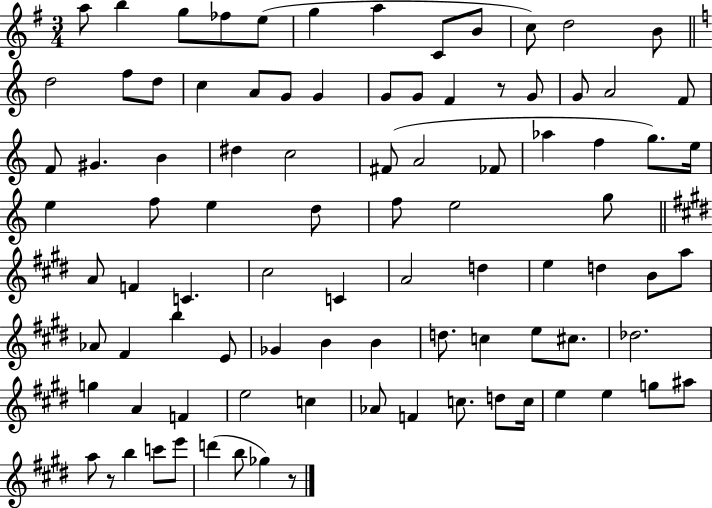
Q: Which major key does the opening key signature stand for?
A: G major